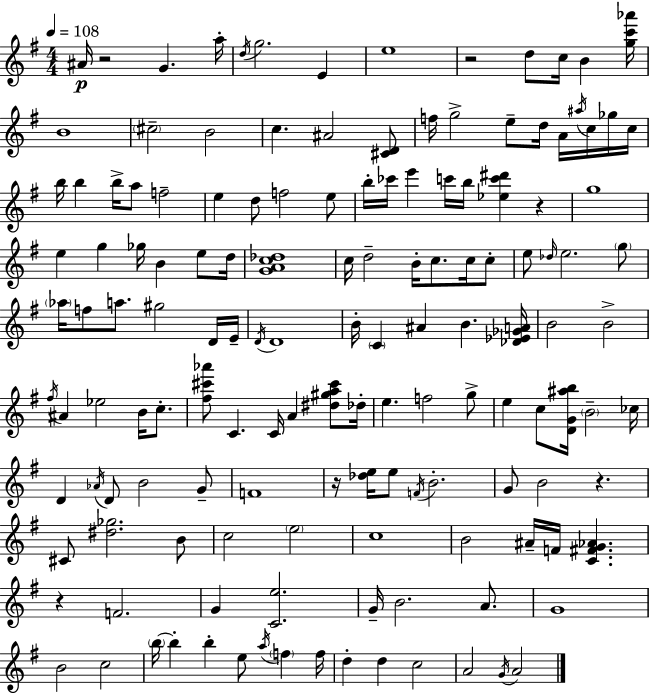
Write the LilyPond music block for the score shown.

{
  \clef treble
  \numericTimeSignature
  \time 4/4
  \key g \major
  \tempo 4 = 108
  ais'16\p r2 g'4. a''16-. | \acciaccatura { d''16 } g''2. e'4 | e''1 | r2 d''8 c''16 b'4 <g'' c''' aes'''>16 | \break b'1 | \parenthesize cis''2-- b'2 | c''4. ais'2 <cis' d'>8 | f''16 g''2-> e''8-- d''16 a'16 \acciaccatura { ais''16 } c''16 ges''16 c''16 | \break b''16 b''4 b''16-> a''8 f''2-- | e''4 d''8 f''2 e''8 | b''16-. ces'''16 e'''4 c'''16 b''16 <ees'' c''' dis'''>4 r4 | g''1 | \break e''4 g''4 ges''16 b'4 e''8 d''16 | <g' a' c'' des''>1 | c''16 d''2-- b'16-. c''8. c''16 c''8-. | e''8 \grace { des''16 } e''2. \parenthesize g''8 | \break \parenthesize aes''16 f''8 a''8. gis''2 d'16 e'16-- | \acciaccatura { d'16 } d'1 | b'16-. \parenthesize c'4 ais'4 b'4. <des' ees' ges' a'>16 | b'2 b'2-> | \break \acciaccatura { fis''16 } ais'4 ees''2 b'16 c''8.-. | <fis'' cis''' aes'''>8 c'4. c'16 a'4 <dis'' gis'' a'' cis'''>8 des''16-. | e''4. f''2 g''8-> | e''4 c''8 <d' g' ais'' b''>16 \parenthesize b'2-- ces''16 | \break d'4 \acciaccatura { aes'16 } d'8 b'2 g'8-- | f'1 | r16 <des'' e''>16 e''8 \acciaccatura { f'16 } b'2.-. | g'8 b'2 r4. | \break cis'8 <dis'' ges''>2. b'8 | c''2 \parenthesize e''2 | c''1 | b'2 ais'16-- f'16 <c' fis' g' aes'>4. | \break r4 f'2. | g'4 <c' e''>2. | g'16-- b'2. a'8. | g'1 | \break b'2 c''2 | \parenthesize b''16~ b''4-. b''4-. e''8 \acciaccatura { a''16 } \parenthesize f''4 f''16 | d''4-. d''4 c''2 | a'2 \acciaccatura { g'16 } a'2 | \break \bar "|."
}